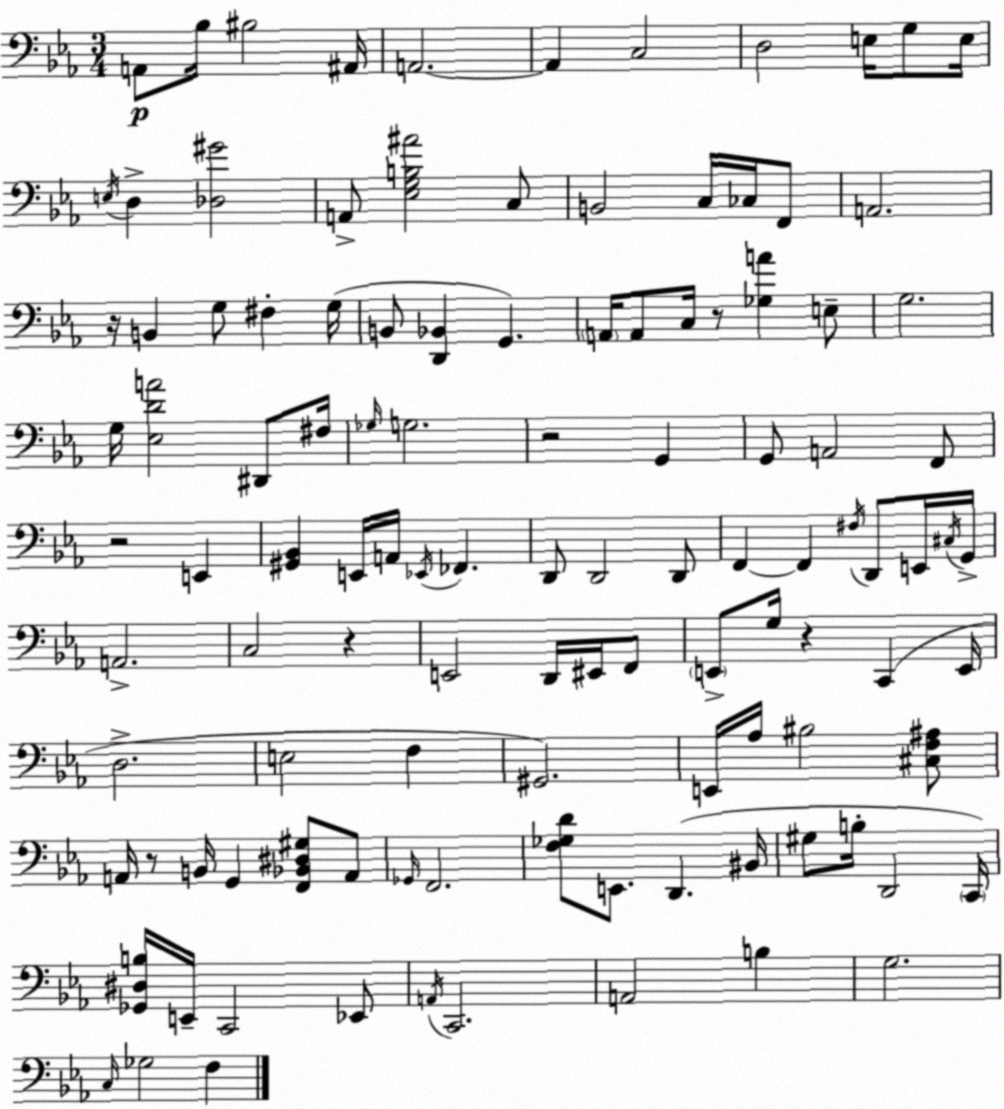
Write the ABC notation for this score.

X:1
T:
M:3/4
L:1/8
K:Eb clef=bass
!p!=A,, B,/2 ^B,4 ^A,,/2 | =A,,6- | =A,,2 C,4 | D,4 =E,/2 G, =E,/2 |
{/=E,/2} !accent!D,2 [_D,^G]4 | !accent!=A,, [E,G,=B,^A]4 C, | =B,,4 C,/2 _C,/2 F,, | =A,,6 |
z/2 =B,,2 G, .^F,2 (G,/2 | =B,, [D,,_B,,]2 G,,3) | =A,,/2 =A,, C,/2 z [_G,=A]2 !tenuto!=E, | G,6 |
G,/2 [E,D=A]4 ^D,, ^F,/2 | {_G,/2} =G,6 | z4 G,,2 | G,, =A,,4 F,, |
z4 =E,,2 | [^G,,B,,]2 =E,,/2 =A,,/2 {/_E,,/2} _F,,3 | D,, D,,4 D,, | F,,2- F,,2 {/^F,/2} D,, =E,,/2 {/^C,/2} !accent!G,,/2 |
!accent!=A,,6 | C,4 z2 | =E,,4 D,,/2 ^E,,/2 F,, | !accent!=E,, G,/2 z2 (C,,2 =E,,/2 |
!accent!D,6 | =E,4 F,2 | ^G,,6) | =E,,/2 A,/2 ^B,4 [^C,F,^A,] |
=A,,/2 z =B,,/2 G,,2 [F,,_B,,^D,^G,] =A,, | {_G,,/2} F,,6 | [F,_G,D] =E,,3/2 (D,,3 ^B,,/2 | ^G, .=B,/2 D,,4 C,,/2) |
[_G,,^D,=B,]/2 !tenuto!=E,,/2 C,,4 _E,, | {/=A,,/2} C,,6 | =A,,4 =B,2 | G,6 |
{C,/2} _G,4 F,2 |]